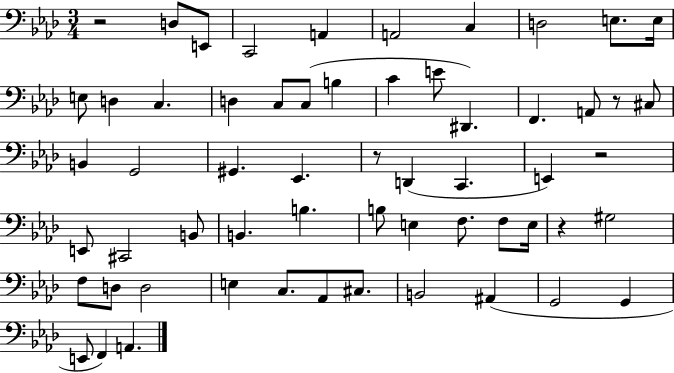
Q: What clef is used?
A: bass